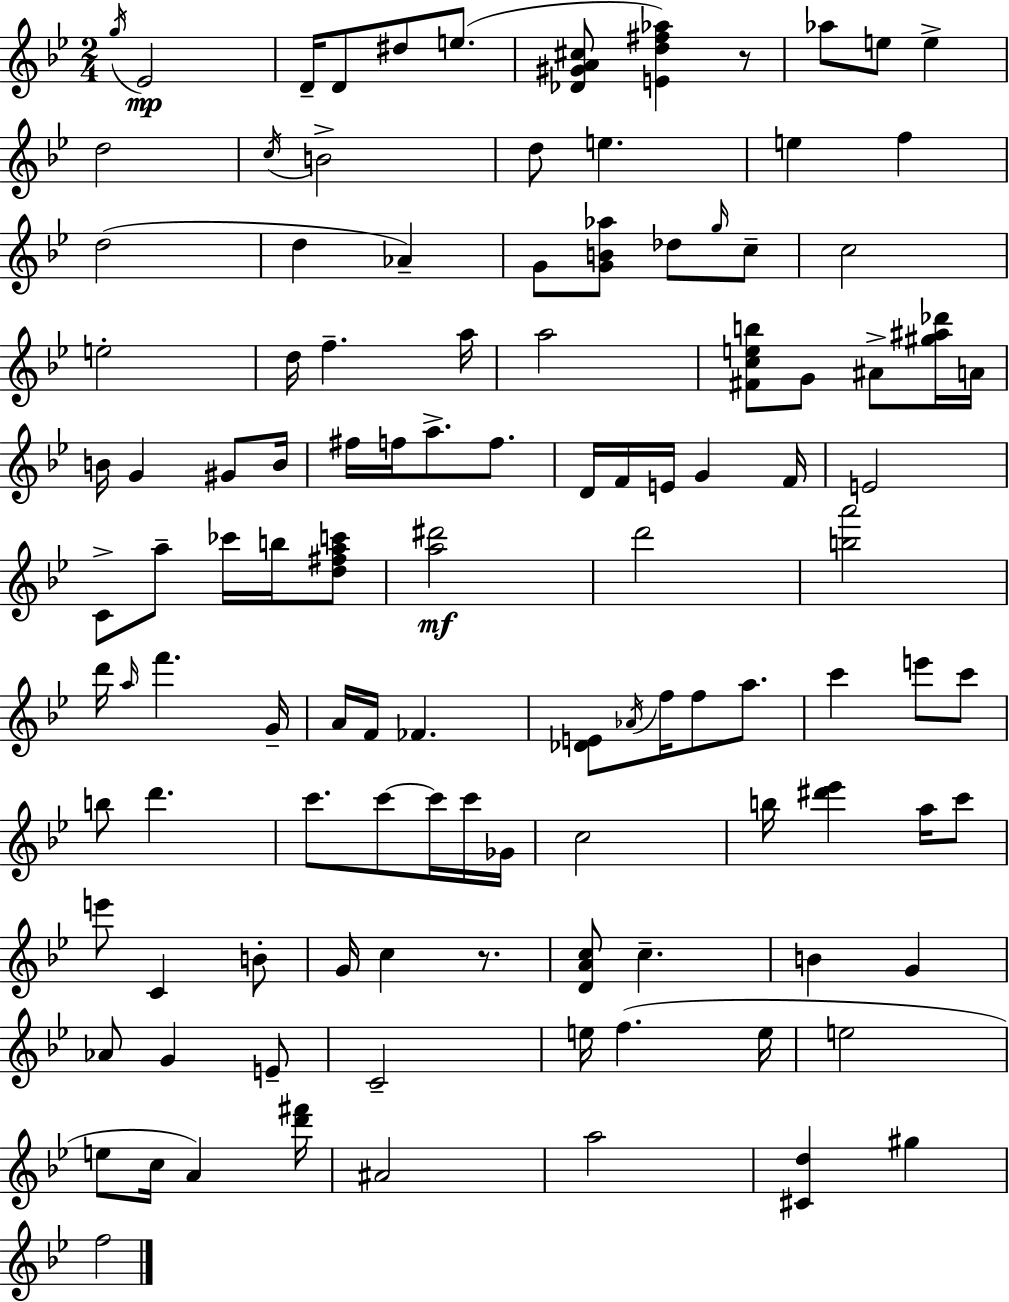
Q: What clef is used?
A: treble